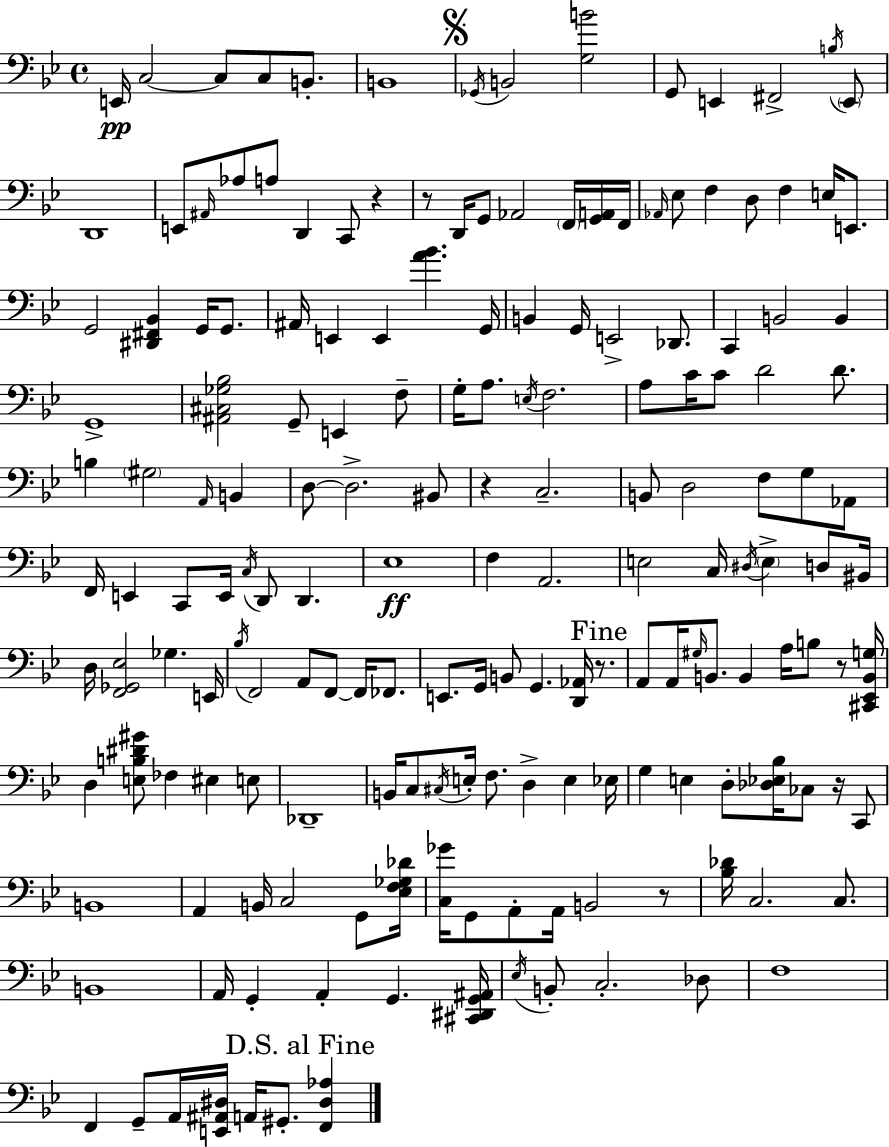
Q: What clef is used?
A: bass